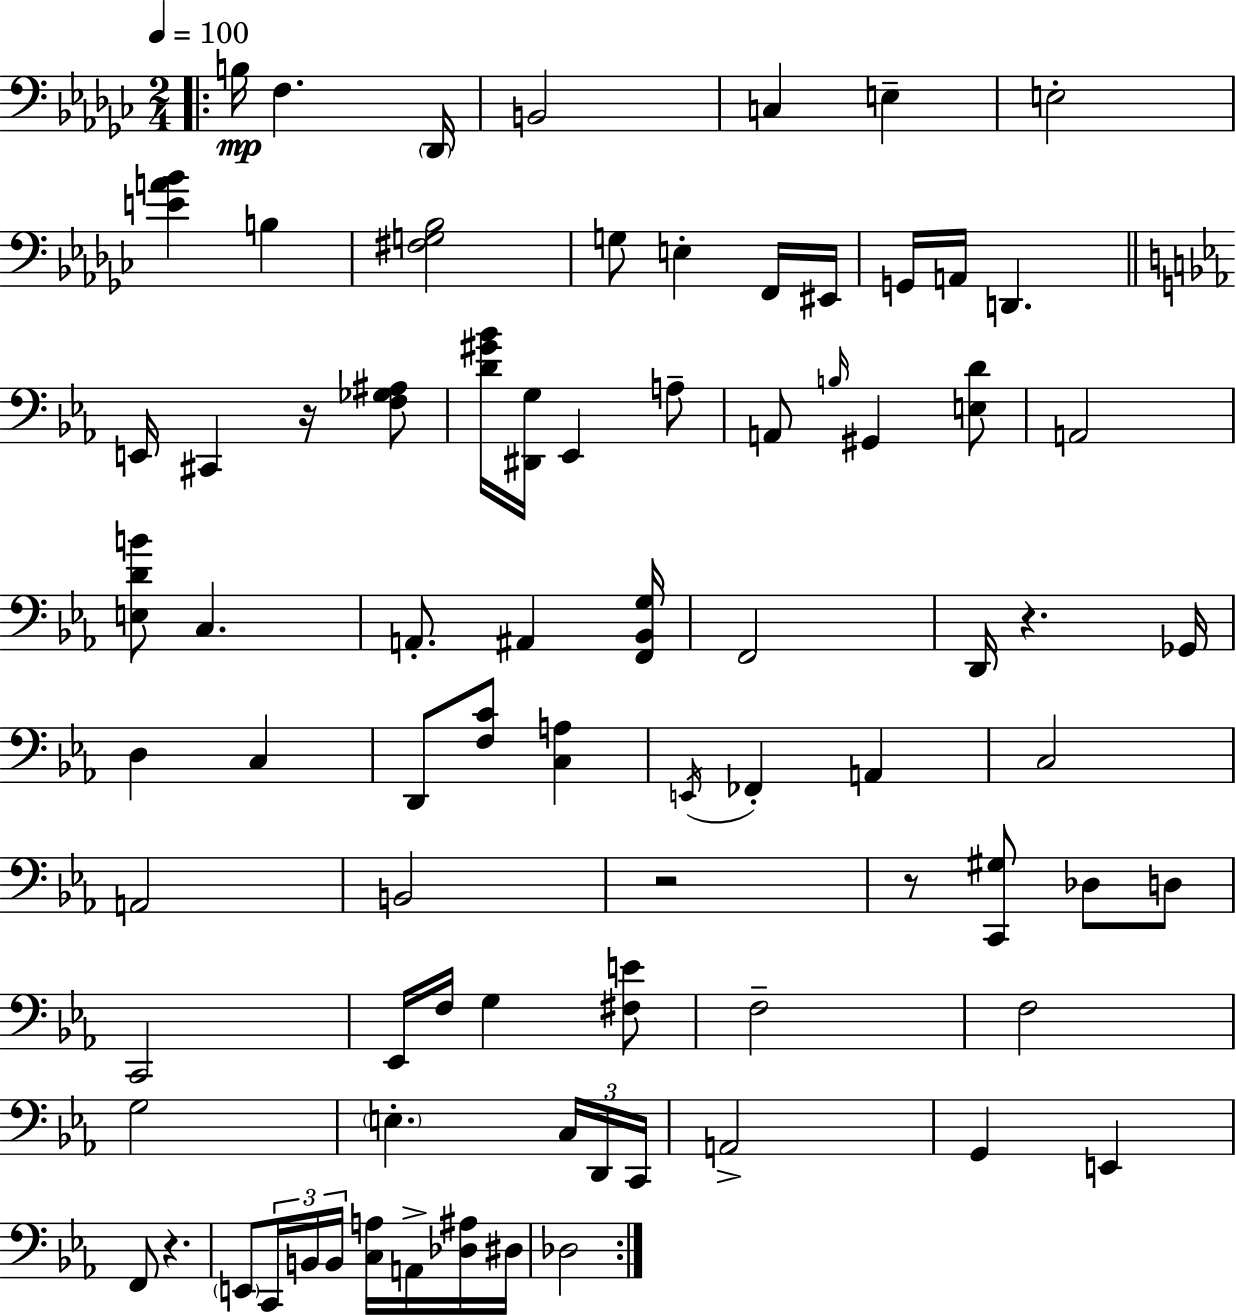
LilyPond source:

{
  \clef bass
  \numericTimeSignature
  \time 2/4
  \key ees \minor
  \tempo 4 = 100
  \repeat volta 2 { \bar ".|:" b16\mp f4. \parenthesize des,16 | b,2 | c4 e4-- | e2-. | \break <e' a' bes'>4 b4 | <fis g bes>2 | g8 e4-. f,16 eis,16 | g,16 a,16 d,4. | \break \bar "||" \break \key ees \major e,16 cis,4 r16 <f ges ais>8 | <d' gis' bes'>16 <dis, g>16 ees,4 a8-- | a,8 \grace { b16 } gis,4 <e d'>8 | a,2 | \break <e d' b'>8 c4. | a,8.-. ais,4 <f, bes, g>16 | f,2 | d,16 r4. ges,16 | \break d4 c4 | d,8 <f c'>8 <c a>4 | \acciaccatura { e,16 } fes,4-. a,4 | c2 | \break a,2 | b,2 | r2 | r8 <c, gis>8 des8 d8 | \break c,2 | ees,16 f16 g4 <fis e'>8 | f2-- | f2 | \break g2 | \parenthesize e4.-. \tuplet 3/2 { c16 d,16 c,16 } | a,2-> | g,4 e,4 | \break f,8 r4. | \parenthesize e,8 \tuplet 3/2 { c,16 b,16 b,16 } <c a>16 a,16-> <des ais>16 dis16 | des2 | }
}